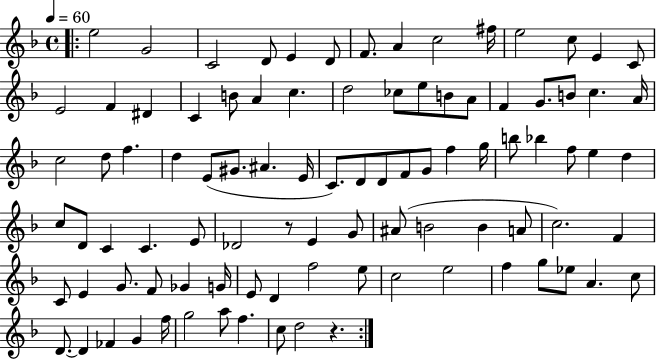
E5/h G4/h C4/h D4/e E4/q D4/e F4/e. A4/q C5/h F#5/s E5/h C5/e E4/q C4/e E4/h F4/q D#4/q C4/q B4/e A4/q C5/q. D5/h Cb5/e E5/e B4/e A4/e F4/q G4/e. B4/e C5/q. A4/s C5/h D5/e F5/q. D5/q E4/e G#4/e. A#4/q. E4/s C4/e. D4/e D4/e F4/e G4/e F5/q G5/s B5/e Bb5/q F5/e E5/q D5/q C5/e D4/e C4/q C4/q. E4/e Db4/h R/e E4/q G4/e A#4/e B4/h B4/q A4/e C5/h. F4/q C4/e E4/q G4/e. F4/e Gb4/q G4/s E4/e D4/q F5/h E5/e C5/h E5/h F5/q G5/e Eb5/e A4/q. C5/e D4/e. D4/q Fb4/q G4/q F5/s G5/h A5/e F5/q. C5/e D5/h R/q.